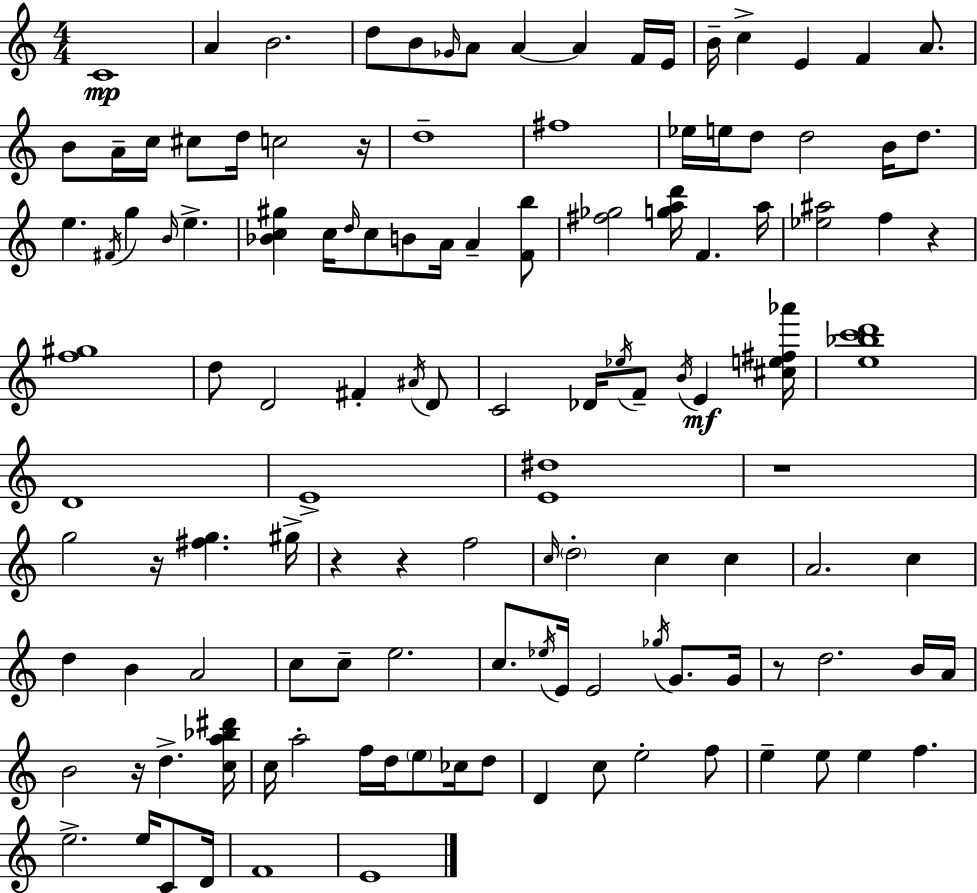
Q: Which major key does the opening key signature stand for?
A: C major